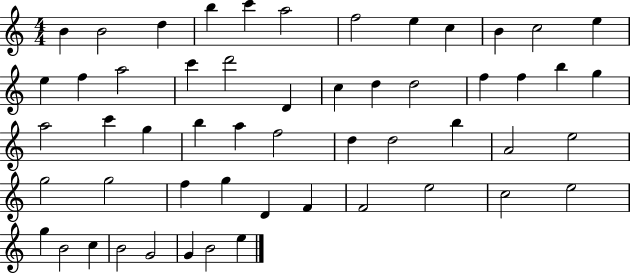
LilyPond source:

{
  \clef treble
  \numericTimeSignature
  \time 4/4
  \key c \major
  b'4 b'2 d''4 | b''4 c'''4 a''2 | f''2 e''4 c''4 | b'4 c''2 e''4 | \break e''4 f''4 a''2 | c'''4 d'''2 d'4 | c''4 d''4 d''2 | f''4 f''4 b''4 g''4 | \break a''2 c'''4 g''4 | b''4 a''4 f''2 | d''4 d''2 b''4 | a'2 e''2 | \break g''2 g''2 | f''4 g''4 d'4 f'4 | f'2 e''2 | c''2 e''2 | \break g''4 b'2 c''4 | b'2 g'2 | g'4 b'2 e''4 | \bar "|."
}